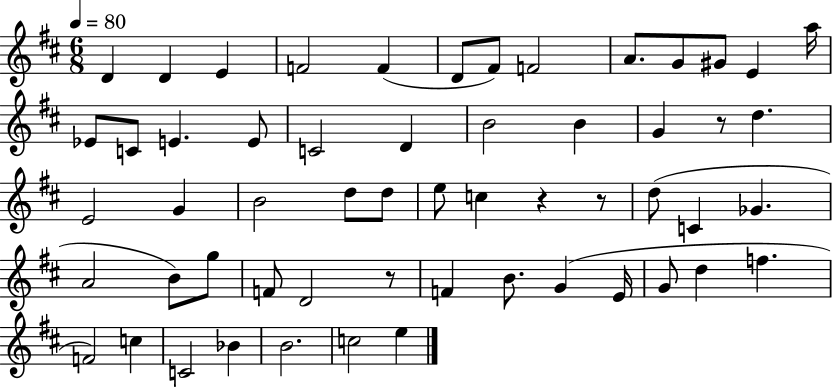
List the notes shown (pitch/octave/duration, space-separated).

D4/q D4/q E4/q F4/h F4/q D4/e F#4/e F4/h A4/e. G4/e G#4/e E4/q A5/s Eb4/e C4/e E4/q. E4/e C4/h D4/q B4/h B4/q G4/q R/e D5/q. E4/h G4/q B4/h D5/e D5/e E5/e C5/q R/q R/e D5/e C4/q Gb4/q. A4/h B4/e G5/e F4/e D4/h R/e F4/q B4/e. G4/q E4/s G4/e D5/q F5/q. F4/h C5/q C4/h Bb4/q B4/h. C5/h E5/q